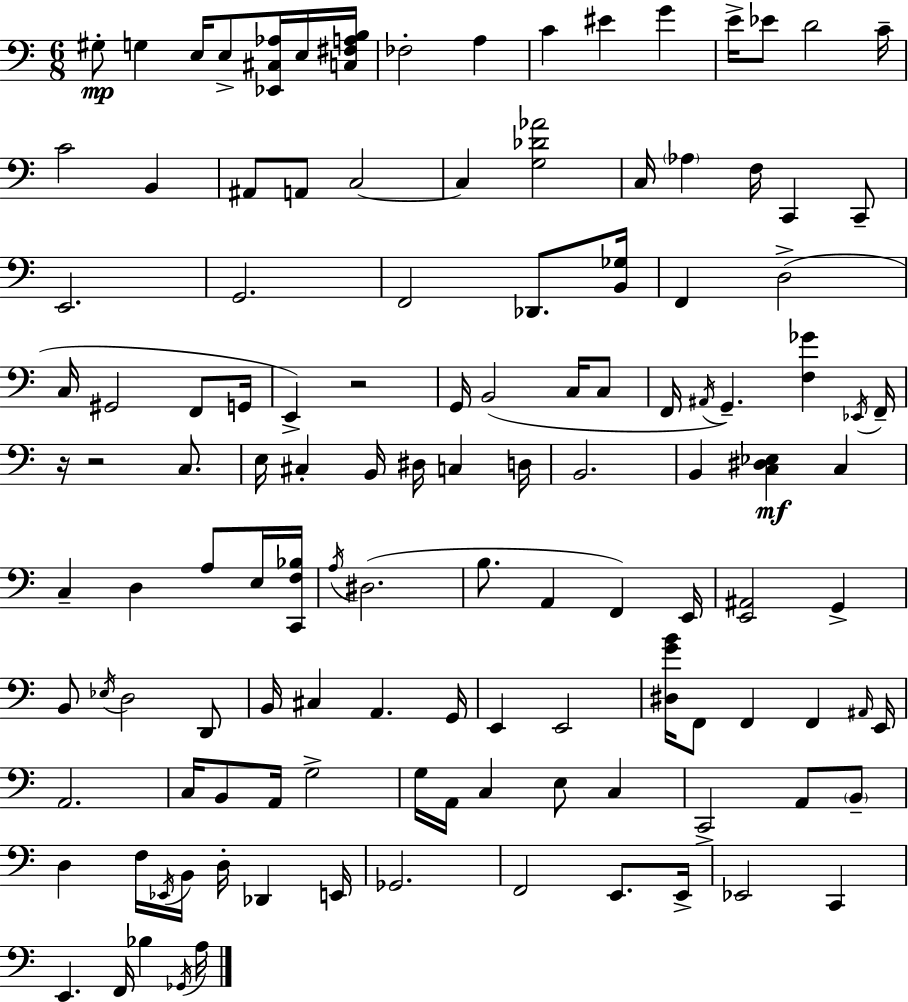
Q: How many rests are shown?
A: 3